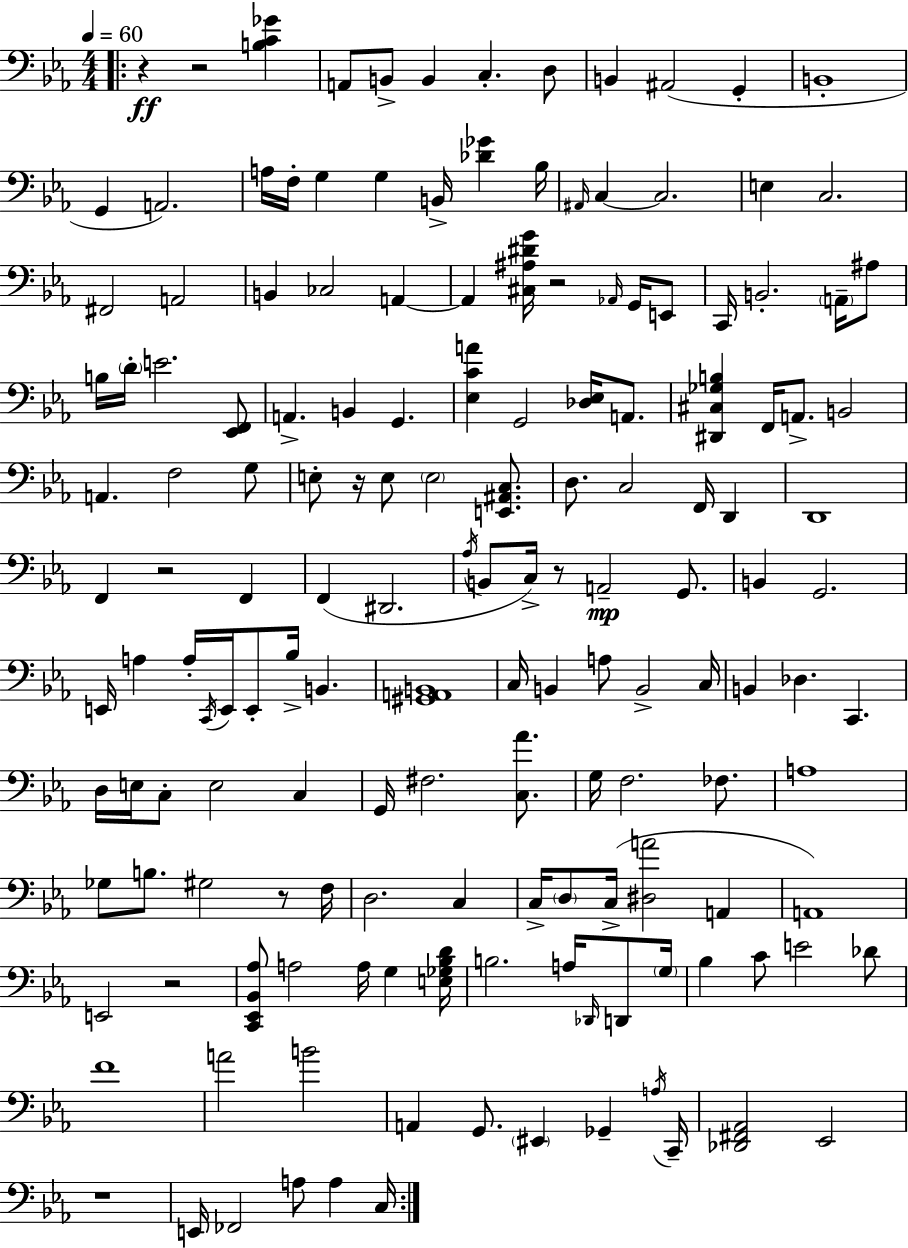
X:1
T:
M:4/4
L:1/8
Q:1/4=60
K:Cm clef=bass
|: !ff!z2 z4 [=B,C_G]2 | =A,, !accent!=B,, =B,,2 .C,3 D, | =B,,2 (^A,,4 .G,,2 | .=B,,8 |
G,,2 =A,,6) | =A,/2 .F,/2 G,2 G,2 !accent!=B,,/2 [_D_G]2 _B,/2 | {^A,,/2} C,2- C,6 | =E,2 C,6 |
^F,,4 =A,,4 | =B,,2 _C,4 =A,,2- | =A,,2 [^C,^A,^DG]/2 z4 {_A,,/2} G,,/2 =E,, | C,,/2 .=B,,6 !tenuto!=A,,/2 ^A, |
=B,/2 .D/2 =E6 [_E,,F,,] | !accent!=A,,3 =B,,2 G,,3 | [E,C=A]2 G,,4 [_D,E,]/2 =A,,3/2 | [^D,,^C,_G,=B,]2 F,,/2 !accent!=A,,3/2 =B,,4 |
=A,,3 F,4 G, | .=E, z/2 =E, =E,4 [=E,,^A,,C,]3/2 | D,3/2 C,4 F,,/2 D,,2 | D,,8 |
F,,2 z4 F,,2 | (F,,2 ^D,,6 | {/A,/2} =B,, !accent!C,/2) z !mp!!tenuto!=A,,4 G,,3/2 | =B,,2 G,,6 |
=E,,/2 =A,2 .=A,/2 {/C,,/2} =E,,/2 .=E,, !accent!B,/2 =B,,3 | [^G,,=A,,=B,,]8 | C,/2 =B,,2 =A, !accent!=B,,4 C,/2 | =B,,2 _D,3 C,,3 |
D,/2 =E,/2 .C, =E,4 C,2 | G,,/2 ^F,6 [C,A]3/2 | G,/2 F,6 _F,3/2 | =A,8 |
_G, =B,3/2 ^G,4 z F,/2 | D,6 C,2 | !accent!C,/2 D, (!accent!C,/2 [^D,=A]4 =A,,2 | =A,,8) |
=E,,4 z4 | [C,,E,,B,,A,] =A,4 =A,/2 G,2 [=E,_G,B,D]/2 | =B,6 =A,/2 {_D,,/2} =D,, G,/2 | B,2 C =E4 _D |
F8 | =A4 =B4 | =A,,2 G,,3/2 ^E,,2 !tenuto!_G,,2 {/=A,/2} !tenuto!C,,/2 | [_D,,^F,,A,,]4 E,,4 |
z8 | =E,,/2 _F,,4 =A, =A,2 C,/2 :|